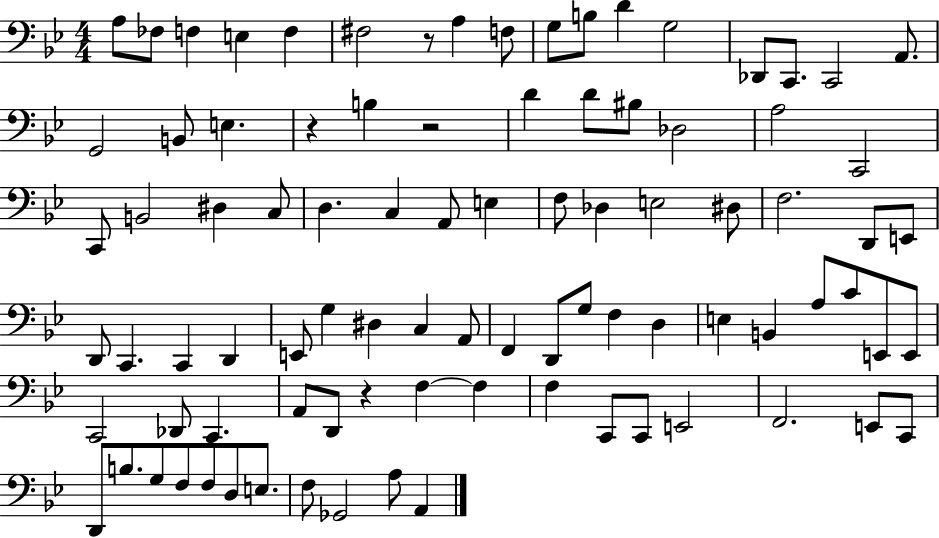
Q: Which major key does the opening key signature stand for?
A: Bb major